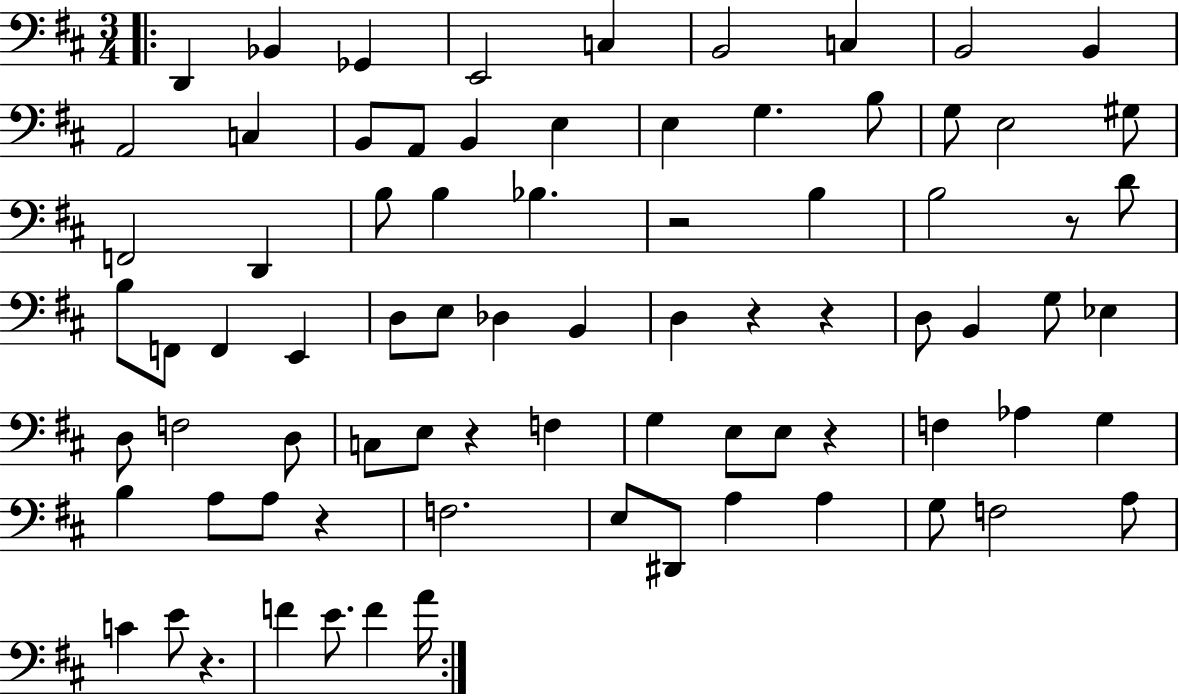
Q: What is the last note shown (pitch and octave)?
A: A4